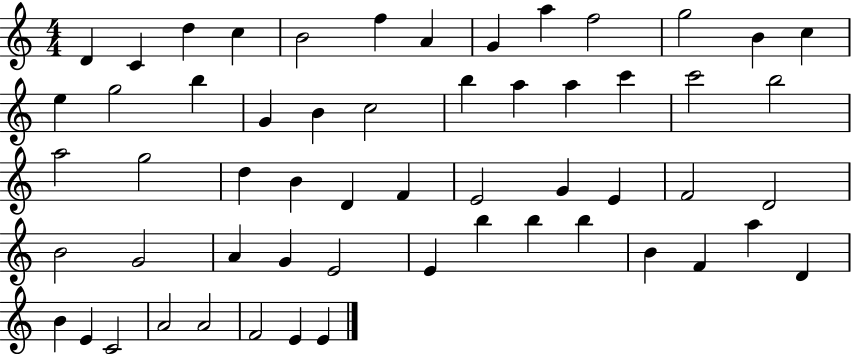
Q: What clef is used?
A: treble